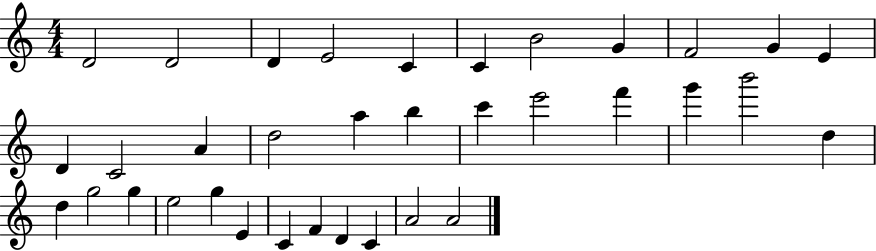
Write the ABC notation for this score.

X:1
T:
M:4/4
L:1/8
K:C
D4 D4 | D2 E4 C2 | C2 B4 G2 | F4 G2 E2 |
D2 C4 A2 | d4 a2 b2 | c'2 e'4 f'2 | g'2 b'4 d2 |
d2 g4 g2 | e4 g2 E2 | C2 F2 D2 C2 | A4 A4 |]